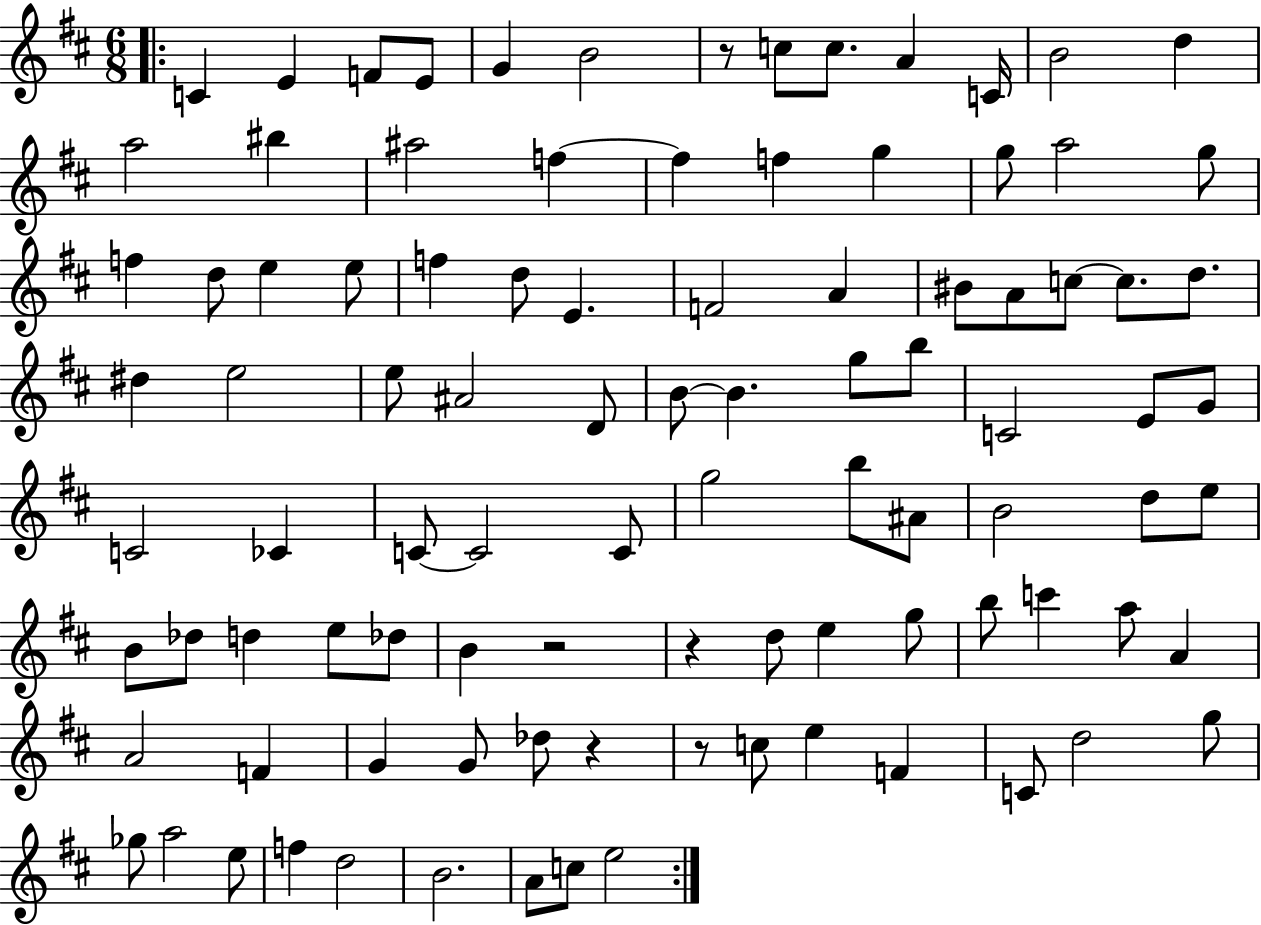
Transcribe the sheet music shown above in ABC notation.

X:1
T:
M:6/8
L:1/8
K:D
|: =C2 E2 =F E | G2 B4 | z =c =c3/2 A2 =C/2 | B4 d2 |
a4 ^b2 | ^a4 =f2- | =f2 =f2 g2 | g a4 g |
=f2 d e2 e | =f2 d E3 | =F4 A2 | ^B A =c- =c3/2 d3/2 |
^d2 e4 | e ^A4 D | B- B3 g b | =C4 E G |
=C4 _C2 | =C- =C4 =C | g4 b ^A | B4 d e |
B _d =d2 e _d | B2 z4 | z2 d e2 g | b =c'2 a A2 |
A4 =F2 | G2 G _d z2 | z =c e2 =F2 | =C d4 g |
_g a4 e | =f2 d4 | B6 | A =c e4 :|